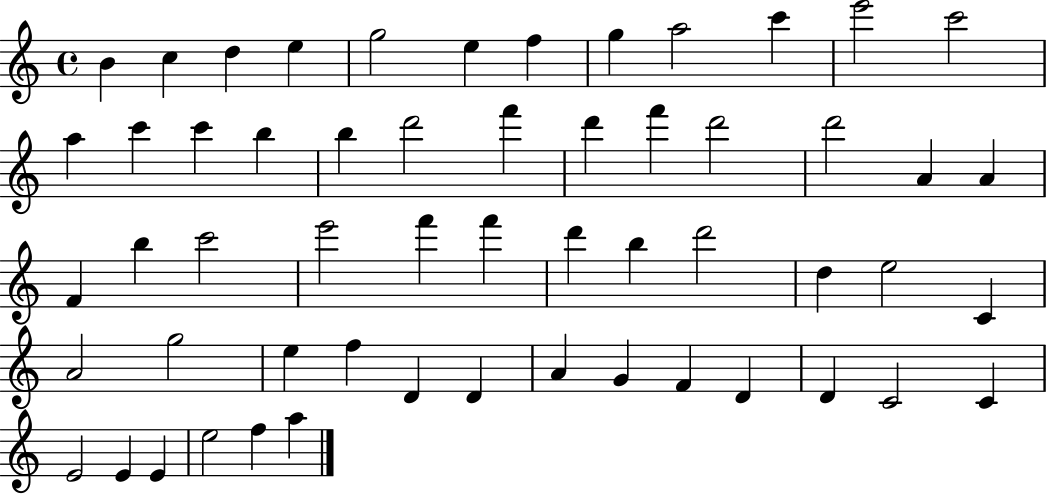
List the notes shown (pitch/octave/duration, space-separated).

B4/q C5/q D5/q E5/q G5/h E5/q F5/q G5/q A5/h C6/q E6/h C6/h A5/q C6/q C6/q B5/q B5/q D6/h F6/q D6/q F6/q D6/h D6/h A4/q A4/q F4/q B5/q C6/h E6/h F6/q F6/q D6/q B5/q D6/h D5/q E5/h C4/q A4/h G5/h E5/q F5/q D4/q D4/q A4/q G4/q F4/q D4/q D4/q C4/h C4/q E4/h E4/q E4/q E5/h F5/q A5/q